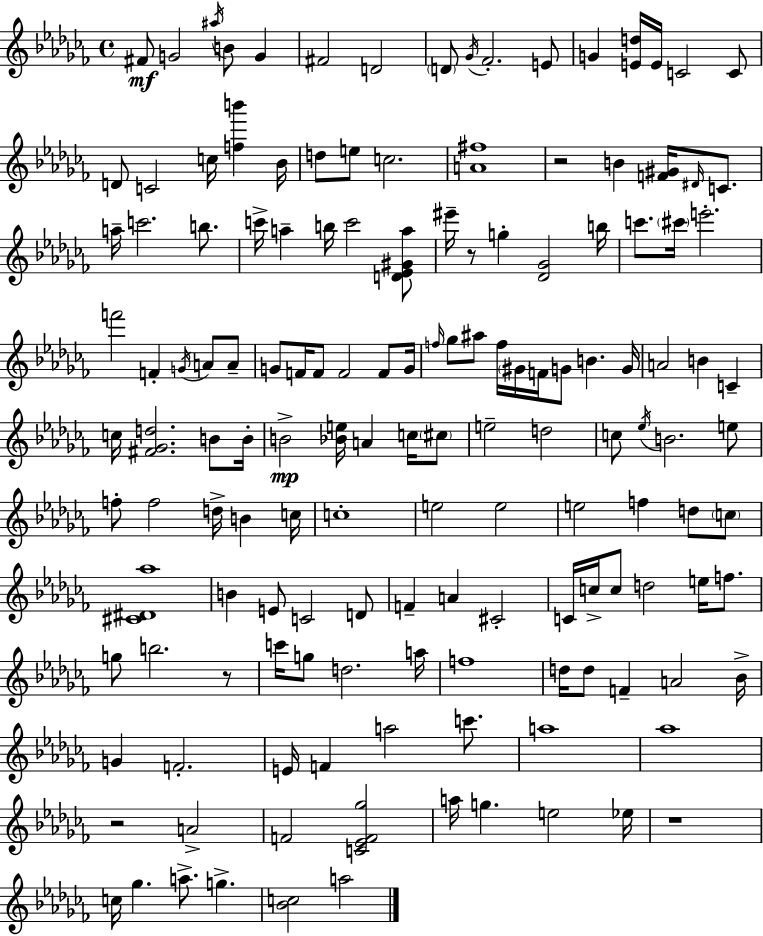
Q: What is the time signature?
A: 4/4